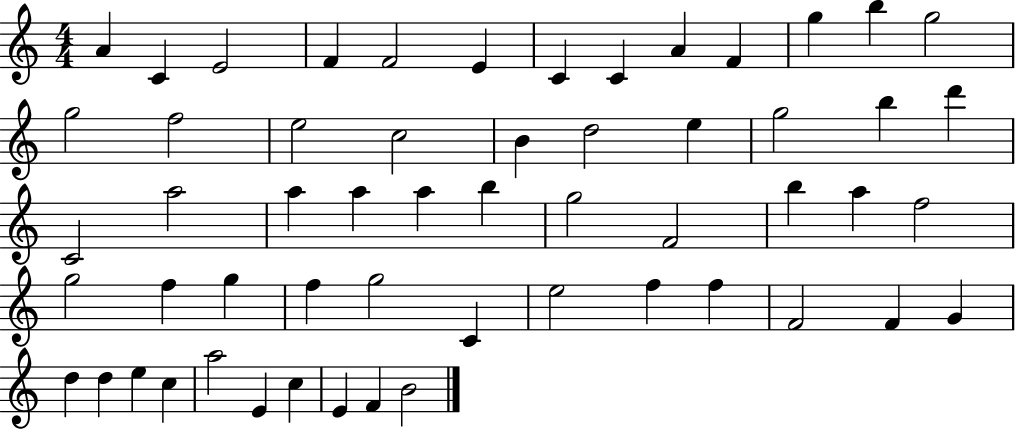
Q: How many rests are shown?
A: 0